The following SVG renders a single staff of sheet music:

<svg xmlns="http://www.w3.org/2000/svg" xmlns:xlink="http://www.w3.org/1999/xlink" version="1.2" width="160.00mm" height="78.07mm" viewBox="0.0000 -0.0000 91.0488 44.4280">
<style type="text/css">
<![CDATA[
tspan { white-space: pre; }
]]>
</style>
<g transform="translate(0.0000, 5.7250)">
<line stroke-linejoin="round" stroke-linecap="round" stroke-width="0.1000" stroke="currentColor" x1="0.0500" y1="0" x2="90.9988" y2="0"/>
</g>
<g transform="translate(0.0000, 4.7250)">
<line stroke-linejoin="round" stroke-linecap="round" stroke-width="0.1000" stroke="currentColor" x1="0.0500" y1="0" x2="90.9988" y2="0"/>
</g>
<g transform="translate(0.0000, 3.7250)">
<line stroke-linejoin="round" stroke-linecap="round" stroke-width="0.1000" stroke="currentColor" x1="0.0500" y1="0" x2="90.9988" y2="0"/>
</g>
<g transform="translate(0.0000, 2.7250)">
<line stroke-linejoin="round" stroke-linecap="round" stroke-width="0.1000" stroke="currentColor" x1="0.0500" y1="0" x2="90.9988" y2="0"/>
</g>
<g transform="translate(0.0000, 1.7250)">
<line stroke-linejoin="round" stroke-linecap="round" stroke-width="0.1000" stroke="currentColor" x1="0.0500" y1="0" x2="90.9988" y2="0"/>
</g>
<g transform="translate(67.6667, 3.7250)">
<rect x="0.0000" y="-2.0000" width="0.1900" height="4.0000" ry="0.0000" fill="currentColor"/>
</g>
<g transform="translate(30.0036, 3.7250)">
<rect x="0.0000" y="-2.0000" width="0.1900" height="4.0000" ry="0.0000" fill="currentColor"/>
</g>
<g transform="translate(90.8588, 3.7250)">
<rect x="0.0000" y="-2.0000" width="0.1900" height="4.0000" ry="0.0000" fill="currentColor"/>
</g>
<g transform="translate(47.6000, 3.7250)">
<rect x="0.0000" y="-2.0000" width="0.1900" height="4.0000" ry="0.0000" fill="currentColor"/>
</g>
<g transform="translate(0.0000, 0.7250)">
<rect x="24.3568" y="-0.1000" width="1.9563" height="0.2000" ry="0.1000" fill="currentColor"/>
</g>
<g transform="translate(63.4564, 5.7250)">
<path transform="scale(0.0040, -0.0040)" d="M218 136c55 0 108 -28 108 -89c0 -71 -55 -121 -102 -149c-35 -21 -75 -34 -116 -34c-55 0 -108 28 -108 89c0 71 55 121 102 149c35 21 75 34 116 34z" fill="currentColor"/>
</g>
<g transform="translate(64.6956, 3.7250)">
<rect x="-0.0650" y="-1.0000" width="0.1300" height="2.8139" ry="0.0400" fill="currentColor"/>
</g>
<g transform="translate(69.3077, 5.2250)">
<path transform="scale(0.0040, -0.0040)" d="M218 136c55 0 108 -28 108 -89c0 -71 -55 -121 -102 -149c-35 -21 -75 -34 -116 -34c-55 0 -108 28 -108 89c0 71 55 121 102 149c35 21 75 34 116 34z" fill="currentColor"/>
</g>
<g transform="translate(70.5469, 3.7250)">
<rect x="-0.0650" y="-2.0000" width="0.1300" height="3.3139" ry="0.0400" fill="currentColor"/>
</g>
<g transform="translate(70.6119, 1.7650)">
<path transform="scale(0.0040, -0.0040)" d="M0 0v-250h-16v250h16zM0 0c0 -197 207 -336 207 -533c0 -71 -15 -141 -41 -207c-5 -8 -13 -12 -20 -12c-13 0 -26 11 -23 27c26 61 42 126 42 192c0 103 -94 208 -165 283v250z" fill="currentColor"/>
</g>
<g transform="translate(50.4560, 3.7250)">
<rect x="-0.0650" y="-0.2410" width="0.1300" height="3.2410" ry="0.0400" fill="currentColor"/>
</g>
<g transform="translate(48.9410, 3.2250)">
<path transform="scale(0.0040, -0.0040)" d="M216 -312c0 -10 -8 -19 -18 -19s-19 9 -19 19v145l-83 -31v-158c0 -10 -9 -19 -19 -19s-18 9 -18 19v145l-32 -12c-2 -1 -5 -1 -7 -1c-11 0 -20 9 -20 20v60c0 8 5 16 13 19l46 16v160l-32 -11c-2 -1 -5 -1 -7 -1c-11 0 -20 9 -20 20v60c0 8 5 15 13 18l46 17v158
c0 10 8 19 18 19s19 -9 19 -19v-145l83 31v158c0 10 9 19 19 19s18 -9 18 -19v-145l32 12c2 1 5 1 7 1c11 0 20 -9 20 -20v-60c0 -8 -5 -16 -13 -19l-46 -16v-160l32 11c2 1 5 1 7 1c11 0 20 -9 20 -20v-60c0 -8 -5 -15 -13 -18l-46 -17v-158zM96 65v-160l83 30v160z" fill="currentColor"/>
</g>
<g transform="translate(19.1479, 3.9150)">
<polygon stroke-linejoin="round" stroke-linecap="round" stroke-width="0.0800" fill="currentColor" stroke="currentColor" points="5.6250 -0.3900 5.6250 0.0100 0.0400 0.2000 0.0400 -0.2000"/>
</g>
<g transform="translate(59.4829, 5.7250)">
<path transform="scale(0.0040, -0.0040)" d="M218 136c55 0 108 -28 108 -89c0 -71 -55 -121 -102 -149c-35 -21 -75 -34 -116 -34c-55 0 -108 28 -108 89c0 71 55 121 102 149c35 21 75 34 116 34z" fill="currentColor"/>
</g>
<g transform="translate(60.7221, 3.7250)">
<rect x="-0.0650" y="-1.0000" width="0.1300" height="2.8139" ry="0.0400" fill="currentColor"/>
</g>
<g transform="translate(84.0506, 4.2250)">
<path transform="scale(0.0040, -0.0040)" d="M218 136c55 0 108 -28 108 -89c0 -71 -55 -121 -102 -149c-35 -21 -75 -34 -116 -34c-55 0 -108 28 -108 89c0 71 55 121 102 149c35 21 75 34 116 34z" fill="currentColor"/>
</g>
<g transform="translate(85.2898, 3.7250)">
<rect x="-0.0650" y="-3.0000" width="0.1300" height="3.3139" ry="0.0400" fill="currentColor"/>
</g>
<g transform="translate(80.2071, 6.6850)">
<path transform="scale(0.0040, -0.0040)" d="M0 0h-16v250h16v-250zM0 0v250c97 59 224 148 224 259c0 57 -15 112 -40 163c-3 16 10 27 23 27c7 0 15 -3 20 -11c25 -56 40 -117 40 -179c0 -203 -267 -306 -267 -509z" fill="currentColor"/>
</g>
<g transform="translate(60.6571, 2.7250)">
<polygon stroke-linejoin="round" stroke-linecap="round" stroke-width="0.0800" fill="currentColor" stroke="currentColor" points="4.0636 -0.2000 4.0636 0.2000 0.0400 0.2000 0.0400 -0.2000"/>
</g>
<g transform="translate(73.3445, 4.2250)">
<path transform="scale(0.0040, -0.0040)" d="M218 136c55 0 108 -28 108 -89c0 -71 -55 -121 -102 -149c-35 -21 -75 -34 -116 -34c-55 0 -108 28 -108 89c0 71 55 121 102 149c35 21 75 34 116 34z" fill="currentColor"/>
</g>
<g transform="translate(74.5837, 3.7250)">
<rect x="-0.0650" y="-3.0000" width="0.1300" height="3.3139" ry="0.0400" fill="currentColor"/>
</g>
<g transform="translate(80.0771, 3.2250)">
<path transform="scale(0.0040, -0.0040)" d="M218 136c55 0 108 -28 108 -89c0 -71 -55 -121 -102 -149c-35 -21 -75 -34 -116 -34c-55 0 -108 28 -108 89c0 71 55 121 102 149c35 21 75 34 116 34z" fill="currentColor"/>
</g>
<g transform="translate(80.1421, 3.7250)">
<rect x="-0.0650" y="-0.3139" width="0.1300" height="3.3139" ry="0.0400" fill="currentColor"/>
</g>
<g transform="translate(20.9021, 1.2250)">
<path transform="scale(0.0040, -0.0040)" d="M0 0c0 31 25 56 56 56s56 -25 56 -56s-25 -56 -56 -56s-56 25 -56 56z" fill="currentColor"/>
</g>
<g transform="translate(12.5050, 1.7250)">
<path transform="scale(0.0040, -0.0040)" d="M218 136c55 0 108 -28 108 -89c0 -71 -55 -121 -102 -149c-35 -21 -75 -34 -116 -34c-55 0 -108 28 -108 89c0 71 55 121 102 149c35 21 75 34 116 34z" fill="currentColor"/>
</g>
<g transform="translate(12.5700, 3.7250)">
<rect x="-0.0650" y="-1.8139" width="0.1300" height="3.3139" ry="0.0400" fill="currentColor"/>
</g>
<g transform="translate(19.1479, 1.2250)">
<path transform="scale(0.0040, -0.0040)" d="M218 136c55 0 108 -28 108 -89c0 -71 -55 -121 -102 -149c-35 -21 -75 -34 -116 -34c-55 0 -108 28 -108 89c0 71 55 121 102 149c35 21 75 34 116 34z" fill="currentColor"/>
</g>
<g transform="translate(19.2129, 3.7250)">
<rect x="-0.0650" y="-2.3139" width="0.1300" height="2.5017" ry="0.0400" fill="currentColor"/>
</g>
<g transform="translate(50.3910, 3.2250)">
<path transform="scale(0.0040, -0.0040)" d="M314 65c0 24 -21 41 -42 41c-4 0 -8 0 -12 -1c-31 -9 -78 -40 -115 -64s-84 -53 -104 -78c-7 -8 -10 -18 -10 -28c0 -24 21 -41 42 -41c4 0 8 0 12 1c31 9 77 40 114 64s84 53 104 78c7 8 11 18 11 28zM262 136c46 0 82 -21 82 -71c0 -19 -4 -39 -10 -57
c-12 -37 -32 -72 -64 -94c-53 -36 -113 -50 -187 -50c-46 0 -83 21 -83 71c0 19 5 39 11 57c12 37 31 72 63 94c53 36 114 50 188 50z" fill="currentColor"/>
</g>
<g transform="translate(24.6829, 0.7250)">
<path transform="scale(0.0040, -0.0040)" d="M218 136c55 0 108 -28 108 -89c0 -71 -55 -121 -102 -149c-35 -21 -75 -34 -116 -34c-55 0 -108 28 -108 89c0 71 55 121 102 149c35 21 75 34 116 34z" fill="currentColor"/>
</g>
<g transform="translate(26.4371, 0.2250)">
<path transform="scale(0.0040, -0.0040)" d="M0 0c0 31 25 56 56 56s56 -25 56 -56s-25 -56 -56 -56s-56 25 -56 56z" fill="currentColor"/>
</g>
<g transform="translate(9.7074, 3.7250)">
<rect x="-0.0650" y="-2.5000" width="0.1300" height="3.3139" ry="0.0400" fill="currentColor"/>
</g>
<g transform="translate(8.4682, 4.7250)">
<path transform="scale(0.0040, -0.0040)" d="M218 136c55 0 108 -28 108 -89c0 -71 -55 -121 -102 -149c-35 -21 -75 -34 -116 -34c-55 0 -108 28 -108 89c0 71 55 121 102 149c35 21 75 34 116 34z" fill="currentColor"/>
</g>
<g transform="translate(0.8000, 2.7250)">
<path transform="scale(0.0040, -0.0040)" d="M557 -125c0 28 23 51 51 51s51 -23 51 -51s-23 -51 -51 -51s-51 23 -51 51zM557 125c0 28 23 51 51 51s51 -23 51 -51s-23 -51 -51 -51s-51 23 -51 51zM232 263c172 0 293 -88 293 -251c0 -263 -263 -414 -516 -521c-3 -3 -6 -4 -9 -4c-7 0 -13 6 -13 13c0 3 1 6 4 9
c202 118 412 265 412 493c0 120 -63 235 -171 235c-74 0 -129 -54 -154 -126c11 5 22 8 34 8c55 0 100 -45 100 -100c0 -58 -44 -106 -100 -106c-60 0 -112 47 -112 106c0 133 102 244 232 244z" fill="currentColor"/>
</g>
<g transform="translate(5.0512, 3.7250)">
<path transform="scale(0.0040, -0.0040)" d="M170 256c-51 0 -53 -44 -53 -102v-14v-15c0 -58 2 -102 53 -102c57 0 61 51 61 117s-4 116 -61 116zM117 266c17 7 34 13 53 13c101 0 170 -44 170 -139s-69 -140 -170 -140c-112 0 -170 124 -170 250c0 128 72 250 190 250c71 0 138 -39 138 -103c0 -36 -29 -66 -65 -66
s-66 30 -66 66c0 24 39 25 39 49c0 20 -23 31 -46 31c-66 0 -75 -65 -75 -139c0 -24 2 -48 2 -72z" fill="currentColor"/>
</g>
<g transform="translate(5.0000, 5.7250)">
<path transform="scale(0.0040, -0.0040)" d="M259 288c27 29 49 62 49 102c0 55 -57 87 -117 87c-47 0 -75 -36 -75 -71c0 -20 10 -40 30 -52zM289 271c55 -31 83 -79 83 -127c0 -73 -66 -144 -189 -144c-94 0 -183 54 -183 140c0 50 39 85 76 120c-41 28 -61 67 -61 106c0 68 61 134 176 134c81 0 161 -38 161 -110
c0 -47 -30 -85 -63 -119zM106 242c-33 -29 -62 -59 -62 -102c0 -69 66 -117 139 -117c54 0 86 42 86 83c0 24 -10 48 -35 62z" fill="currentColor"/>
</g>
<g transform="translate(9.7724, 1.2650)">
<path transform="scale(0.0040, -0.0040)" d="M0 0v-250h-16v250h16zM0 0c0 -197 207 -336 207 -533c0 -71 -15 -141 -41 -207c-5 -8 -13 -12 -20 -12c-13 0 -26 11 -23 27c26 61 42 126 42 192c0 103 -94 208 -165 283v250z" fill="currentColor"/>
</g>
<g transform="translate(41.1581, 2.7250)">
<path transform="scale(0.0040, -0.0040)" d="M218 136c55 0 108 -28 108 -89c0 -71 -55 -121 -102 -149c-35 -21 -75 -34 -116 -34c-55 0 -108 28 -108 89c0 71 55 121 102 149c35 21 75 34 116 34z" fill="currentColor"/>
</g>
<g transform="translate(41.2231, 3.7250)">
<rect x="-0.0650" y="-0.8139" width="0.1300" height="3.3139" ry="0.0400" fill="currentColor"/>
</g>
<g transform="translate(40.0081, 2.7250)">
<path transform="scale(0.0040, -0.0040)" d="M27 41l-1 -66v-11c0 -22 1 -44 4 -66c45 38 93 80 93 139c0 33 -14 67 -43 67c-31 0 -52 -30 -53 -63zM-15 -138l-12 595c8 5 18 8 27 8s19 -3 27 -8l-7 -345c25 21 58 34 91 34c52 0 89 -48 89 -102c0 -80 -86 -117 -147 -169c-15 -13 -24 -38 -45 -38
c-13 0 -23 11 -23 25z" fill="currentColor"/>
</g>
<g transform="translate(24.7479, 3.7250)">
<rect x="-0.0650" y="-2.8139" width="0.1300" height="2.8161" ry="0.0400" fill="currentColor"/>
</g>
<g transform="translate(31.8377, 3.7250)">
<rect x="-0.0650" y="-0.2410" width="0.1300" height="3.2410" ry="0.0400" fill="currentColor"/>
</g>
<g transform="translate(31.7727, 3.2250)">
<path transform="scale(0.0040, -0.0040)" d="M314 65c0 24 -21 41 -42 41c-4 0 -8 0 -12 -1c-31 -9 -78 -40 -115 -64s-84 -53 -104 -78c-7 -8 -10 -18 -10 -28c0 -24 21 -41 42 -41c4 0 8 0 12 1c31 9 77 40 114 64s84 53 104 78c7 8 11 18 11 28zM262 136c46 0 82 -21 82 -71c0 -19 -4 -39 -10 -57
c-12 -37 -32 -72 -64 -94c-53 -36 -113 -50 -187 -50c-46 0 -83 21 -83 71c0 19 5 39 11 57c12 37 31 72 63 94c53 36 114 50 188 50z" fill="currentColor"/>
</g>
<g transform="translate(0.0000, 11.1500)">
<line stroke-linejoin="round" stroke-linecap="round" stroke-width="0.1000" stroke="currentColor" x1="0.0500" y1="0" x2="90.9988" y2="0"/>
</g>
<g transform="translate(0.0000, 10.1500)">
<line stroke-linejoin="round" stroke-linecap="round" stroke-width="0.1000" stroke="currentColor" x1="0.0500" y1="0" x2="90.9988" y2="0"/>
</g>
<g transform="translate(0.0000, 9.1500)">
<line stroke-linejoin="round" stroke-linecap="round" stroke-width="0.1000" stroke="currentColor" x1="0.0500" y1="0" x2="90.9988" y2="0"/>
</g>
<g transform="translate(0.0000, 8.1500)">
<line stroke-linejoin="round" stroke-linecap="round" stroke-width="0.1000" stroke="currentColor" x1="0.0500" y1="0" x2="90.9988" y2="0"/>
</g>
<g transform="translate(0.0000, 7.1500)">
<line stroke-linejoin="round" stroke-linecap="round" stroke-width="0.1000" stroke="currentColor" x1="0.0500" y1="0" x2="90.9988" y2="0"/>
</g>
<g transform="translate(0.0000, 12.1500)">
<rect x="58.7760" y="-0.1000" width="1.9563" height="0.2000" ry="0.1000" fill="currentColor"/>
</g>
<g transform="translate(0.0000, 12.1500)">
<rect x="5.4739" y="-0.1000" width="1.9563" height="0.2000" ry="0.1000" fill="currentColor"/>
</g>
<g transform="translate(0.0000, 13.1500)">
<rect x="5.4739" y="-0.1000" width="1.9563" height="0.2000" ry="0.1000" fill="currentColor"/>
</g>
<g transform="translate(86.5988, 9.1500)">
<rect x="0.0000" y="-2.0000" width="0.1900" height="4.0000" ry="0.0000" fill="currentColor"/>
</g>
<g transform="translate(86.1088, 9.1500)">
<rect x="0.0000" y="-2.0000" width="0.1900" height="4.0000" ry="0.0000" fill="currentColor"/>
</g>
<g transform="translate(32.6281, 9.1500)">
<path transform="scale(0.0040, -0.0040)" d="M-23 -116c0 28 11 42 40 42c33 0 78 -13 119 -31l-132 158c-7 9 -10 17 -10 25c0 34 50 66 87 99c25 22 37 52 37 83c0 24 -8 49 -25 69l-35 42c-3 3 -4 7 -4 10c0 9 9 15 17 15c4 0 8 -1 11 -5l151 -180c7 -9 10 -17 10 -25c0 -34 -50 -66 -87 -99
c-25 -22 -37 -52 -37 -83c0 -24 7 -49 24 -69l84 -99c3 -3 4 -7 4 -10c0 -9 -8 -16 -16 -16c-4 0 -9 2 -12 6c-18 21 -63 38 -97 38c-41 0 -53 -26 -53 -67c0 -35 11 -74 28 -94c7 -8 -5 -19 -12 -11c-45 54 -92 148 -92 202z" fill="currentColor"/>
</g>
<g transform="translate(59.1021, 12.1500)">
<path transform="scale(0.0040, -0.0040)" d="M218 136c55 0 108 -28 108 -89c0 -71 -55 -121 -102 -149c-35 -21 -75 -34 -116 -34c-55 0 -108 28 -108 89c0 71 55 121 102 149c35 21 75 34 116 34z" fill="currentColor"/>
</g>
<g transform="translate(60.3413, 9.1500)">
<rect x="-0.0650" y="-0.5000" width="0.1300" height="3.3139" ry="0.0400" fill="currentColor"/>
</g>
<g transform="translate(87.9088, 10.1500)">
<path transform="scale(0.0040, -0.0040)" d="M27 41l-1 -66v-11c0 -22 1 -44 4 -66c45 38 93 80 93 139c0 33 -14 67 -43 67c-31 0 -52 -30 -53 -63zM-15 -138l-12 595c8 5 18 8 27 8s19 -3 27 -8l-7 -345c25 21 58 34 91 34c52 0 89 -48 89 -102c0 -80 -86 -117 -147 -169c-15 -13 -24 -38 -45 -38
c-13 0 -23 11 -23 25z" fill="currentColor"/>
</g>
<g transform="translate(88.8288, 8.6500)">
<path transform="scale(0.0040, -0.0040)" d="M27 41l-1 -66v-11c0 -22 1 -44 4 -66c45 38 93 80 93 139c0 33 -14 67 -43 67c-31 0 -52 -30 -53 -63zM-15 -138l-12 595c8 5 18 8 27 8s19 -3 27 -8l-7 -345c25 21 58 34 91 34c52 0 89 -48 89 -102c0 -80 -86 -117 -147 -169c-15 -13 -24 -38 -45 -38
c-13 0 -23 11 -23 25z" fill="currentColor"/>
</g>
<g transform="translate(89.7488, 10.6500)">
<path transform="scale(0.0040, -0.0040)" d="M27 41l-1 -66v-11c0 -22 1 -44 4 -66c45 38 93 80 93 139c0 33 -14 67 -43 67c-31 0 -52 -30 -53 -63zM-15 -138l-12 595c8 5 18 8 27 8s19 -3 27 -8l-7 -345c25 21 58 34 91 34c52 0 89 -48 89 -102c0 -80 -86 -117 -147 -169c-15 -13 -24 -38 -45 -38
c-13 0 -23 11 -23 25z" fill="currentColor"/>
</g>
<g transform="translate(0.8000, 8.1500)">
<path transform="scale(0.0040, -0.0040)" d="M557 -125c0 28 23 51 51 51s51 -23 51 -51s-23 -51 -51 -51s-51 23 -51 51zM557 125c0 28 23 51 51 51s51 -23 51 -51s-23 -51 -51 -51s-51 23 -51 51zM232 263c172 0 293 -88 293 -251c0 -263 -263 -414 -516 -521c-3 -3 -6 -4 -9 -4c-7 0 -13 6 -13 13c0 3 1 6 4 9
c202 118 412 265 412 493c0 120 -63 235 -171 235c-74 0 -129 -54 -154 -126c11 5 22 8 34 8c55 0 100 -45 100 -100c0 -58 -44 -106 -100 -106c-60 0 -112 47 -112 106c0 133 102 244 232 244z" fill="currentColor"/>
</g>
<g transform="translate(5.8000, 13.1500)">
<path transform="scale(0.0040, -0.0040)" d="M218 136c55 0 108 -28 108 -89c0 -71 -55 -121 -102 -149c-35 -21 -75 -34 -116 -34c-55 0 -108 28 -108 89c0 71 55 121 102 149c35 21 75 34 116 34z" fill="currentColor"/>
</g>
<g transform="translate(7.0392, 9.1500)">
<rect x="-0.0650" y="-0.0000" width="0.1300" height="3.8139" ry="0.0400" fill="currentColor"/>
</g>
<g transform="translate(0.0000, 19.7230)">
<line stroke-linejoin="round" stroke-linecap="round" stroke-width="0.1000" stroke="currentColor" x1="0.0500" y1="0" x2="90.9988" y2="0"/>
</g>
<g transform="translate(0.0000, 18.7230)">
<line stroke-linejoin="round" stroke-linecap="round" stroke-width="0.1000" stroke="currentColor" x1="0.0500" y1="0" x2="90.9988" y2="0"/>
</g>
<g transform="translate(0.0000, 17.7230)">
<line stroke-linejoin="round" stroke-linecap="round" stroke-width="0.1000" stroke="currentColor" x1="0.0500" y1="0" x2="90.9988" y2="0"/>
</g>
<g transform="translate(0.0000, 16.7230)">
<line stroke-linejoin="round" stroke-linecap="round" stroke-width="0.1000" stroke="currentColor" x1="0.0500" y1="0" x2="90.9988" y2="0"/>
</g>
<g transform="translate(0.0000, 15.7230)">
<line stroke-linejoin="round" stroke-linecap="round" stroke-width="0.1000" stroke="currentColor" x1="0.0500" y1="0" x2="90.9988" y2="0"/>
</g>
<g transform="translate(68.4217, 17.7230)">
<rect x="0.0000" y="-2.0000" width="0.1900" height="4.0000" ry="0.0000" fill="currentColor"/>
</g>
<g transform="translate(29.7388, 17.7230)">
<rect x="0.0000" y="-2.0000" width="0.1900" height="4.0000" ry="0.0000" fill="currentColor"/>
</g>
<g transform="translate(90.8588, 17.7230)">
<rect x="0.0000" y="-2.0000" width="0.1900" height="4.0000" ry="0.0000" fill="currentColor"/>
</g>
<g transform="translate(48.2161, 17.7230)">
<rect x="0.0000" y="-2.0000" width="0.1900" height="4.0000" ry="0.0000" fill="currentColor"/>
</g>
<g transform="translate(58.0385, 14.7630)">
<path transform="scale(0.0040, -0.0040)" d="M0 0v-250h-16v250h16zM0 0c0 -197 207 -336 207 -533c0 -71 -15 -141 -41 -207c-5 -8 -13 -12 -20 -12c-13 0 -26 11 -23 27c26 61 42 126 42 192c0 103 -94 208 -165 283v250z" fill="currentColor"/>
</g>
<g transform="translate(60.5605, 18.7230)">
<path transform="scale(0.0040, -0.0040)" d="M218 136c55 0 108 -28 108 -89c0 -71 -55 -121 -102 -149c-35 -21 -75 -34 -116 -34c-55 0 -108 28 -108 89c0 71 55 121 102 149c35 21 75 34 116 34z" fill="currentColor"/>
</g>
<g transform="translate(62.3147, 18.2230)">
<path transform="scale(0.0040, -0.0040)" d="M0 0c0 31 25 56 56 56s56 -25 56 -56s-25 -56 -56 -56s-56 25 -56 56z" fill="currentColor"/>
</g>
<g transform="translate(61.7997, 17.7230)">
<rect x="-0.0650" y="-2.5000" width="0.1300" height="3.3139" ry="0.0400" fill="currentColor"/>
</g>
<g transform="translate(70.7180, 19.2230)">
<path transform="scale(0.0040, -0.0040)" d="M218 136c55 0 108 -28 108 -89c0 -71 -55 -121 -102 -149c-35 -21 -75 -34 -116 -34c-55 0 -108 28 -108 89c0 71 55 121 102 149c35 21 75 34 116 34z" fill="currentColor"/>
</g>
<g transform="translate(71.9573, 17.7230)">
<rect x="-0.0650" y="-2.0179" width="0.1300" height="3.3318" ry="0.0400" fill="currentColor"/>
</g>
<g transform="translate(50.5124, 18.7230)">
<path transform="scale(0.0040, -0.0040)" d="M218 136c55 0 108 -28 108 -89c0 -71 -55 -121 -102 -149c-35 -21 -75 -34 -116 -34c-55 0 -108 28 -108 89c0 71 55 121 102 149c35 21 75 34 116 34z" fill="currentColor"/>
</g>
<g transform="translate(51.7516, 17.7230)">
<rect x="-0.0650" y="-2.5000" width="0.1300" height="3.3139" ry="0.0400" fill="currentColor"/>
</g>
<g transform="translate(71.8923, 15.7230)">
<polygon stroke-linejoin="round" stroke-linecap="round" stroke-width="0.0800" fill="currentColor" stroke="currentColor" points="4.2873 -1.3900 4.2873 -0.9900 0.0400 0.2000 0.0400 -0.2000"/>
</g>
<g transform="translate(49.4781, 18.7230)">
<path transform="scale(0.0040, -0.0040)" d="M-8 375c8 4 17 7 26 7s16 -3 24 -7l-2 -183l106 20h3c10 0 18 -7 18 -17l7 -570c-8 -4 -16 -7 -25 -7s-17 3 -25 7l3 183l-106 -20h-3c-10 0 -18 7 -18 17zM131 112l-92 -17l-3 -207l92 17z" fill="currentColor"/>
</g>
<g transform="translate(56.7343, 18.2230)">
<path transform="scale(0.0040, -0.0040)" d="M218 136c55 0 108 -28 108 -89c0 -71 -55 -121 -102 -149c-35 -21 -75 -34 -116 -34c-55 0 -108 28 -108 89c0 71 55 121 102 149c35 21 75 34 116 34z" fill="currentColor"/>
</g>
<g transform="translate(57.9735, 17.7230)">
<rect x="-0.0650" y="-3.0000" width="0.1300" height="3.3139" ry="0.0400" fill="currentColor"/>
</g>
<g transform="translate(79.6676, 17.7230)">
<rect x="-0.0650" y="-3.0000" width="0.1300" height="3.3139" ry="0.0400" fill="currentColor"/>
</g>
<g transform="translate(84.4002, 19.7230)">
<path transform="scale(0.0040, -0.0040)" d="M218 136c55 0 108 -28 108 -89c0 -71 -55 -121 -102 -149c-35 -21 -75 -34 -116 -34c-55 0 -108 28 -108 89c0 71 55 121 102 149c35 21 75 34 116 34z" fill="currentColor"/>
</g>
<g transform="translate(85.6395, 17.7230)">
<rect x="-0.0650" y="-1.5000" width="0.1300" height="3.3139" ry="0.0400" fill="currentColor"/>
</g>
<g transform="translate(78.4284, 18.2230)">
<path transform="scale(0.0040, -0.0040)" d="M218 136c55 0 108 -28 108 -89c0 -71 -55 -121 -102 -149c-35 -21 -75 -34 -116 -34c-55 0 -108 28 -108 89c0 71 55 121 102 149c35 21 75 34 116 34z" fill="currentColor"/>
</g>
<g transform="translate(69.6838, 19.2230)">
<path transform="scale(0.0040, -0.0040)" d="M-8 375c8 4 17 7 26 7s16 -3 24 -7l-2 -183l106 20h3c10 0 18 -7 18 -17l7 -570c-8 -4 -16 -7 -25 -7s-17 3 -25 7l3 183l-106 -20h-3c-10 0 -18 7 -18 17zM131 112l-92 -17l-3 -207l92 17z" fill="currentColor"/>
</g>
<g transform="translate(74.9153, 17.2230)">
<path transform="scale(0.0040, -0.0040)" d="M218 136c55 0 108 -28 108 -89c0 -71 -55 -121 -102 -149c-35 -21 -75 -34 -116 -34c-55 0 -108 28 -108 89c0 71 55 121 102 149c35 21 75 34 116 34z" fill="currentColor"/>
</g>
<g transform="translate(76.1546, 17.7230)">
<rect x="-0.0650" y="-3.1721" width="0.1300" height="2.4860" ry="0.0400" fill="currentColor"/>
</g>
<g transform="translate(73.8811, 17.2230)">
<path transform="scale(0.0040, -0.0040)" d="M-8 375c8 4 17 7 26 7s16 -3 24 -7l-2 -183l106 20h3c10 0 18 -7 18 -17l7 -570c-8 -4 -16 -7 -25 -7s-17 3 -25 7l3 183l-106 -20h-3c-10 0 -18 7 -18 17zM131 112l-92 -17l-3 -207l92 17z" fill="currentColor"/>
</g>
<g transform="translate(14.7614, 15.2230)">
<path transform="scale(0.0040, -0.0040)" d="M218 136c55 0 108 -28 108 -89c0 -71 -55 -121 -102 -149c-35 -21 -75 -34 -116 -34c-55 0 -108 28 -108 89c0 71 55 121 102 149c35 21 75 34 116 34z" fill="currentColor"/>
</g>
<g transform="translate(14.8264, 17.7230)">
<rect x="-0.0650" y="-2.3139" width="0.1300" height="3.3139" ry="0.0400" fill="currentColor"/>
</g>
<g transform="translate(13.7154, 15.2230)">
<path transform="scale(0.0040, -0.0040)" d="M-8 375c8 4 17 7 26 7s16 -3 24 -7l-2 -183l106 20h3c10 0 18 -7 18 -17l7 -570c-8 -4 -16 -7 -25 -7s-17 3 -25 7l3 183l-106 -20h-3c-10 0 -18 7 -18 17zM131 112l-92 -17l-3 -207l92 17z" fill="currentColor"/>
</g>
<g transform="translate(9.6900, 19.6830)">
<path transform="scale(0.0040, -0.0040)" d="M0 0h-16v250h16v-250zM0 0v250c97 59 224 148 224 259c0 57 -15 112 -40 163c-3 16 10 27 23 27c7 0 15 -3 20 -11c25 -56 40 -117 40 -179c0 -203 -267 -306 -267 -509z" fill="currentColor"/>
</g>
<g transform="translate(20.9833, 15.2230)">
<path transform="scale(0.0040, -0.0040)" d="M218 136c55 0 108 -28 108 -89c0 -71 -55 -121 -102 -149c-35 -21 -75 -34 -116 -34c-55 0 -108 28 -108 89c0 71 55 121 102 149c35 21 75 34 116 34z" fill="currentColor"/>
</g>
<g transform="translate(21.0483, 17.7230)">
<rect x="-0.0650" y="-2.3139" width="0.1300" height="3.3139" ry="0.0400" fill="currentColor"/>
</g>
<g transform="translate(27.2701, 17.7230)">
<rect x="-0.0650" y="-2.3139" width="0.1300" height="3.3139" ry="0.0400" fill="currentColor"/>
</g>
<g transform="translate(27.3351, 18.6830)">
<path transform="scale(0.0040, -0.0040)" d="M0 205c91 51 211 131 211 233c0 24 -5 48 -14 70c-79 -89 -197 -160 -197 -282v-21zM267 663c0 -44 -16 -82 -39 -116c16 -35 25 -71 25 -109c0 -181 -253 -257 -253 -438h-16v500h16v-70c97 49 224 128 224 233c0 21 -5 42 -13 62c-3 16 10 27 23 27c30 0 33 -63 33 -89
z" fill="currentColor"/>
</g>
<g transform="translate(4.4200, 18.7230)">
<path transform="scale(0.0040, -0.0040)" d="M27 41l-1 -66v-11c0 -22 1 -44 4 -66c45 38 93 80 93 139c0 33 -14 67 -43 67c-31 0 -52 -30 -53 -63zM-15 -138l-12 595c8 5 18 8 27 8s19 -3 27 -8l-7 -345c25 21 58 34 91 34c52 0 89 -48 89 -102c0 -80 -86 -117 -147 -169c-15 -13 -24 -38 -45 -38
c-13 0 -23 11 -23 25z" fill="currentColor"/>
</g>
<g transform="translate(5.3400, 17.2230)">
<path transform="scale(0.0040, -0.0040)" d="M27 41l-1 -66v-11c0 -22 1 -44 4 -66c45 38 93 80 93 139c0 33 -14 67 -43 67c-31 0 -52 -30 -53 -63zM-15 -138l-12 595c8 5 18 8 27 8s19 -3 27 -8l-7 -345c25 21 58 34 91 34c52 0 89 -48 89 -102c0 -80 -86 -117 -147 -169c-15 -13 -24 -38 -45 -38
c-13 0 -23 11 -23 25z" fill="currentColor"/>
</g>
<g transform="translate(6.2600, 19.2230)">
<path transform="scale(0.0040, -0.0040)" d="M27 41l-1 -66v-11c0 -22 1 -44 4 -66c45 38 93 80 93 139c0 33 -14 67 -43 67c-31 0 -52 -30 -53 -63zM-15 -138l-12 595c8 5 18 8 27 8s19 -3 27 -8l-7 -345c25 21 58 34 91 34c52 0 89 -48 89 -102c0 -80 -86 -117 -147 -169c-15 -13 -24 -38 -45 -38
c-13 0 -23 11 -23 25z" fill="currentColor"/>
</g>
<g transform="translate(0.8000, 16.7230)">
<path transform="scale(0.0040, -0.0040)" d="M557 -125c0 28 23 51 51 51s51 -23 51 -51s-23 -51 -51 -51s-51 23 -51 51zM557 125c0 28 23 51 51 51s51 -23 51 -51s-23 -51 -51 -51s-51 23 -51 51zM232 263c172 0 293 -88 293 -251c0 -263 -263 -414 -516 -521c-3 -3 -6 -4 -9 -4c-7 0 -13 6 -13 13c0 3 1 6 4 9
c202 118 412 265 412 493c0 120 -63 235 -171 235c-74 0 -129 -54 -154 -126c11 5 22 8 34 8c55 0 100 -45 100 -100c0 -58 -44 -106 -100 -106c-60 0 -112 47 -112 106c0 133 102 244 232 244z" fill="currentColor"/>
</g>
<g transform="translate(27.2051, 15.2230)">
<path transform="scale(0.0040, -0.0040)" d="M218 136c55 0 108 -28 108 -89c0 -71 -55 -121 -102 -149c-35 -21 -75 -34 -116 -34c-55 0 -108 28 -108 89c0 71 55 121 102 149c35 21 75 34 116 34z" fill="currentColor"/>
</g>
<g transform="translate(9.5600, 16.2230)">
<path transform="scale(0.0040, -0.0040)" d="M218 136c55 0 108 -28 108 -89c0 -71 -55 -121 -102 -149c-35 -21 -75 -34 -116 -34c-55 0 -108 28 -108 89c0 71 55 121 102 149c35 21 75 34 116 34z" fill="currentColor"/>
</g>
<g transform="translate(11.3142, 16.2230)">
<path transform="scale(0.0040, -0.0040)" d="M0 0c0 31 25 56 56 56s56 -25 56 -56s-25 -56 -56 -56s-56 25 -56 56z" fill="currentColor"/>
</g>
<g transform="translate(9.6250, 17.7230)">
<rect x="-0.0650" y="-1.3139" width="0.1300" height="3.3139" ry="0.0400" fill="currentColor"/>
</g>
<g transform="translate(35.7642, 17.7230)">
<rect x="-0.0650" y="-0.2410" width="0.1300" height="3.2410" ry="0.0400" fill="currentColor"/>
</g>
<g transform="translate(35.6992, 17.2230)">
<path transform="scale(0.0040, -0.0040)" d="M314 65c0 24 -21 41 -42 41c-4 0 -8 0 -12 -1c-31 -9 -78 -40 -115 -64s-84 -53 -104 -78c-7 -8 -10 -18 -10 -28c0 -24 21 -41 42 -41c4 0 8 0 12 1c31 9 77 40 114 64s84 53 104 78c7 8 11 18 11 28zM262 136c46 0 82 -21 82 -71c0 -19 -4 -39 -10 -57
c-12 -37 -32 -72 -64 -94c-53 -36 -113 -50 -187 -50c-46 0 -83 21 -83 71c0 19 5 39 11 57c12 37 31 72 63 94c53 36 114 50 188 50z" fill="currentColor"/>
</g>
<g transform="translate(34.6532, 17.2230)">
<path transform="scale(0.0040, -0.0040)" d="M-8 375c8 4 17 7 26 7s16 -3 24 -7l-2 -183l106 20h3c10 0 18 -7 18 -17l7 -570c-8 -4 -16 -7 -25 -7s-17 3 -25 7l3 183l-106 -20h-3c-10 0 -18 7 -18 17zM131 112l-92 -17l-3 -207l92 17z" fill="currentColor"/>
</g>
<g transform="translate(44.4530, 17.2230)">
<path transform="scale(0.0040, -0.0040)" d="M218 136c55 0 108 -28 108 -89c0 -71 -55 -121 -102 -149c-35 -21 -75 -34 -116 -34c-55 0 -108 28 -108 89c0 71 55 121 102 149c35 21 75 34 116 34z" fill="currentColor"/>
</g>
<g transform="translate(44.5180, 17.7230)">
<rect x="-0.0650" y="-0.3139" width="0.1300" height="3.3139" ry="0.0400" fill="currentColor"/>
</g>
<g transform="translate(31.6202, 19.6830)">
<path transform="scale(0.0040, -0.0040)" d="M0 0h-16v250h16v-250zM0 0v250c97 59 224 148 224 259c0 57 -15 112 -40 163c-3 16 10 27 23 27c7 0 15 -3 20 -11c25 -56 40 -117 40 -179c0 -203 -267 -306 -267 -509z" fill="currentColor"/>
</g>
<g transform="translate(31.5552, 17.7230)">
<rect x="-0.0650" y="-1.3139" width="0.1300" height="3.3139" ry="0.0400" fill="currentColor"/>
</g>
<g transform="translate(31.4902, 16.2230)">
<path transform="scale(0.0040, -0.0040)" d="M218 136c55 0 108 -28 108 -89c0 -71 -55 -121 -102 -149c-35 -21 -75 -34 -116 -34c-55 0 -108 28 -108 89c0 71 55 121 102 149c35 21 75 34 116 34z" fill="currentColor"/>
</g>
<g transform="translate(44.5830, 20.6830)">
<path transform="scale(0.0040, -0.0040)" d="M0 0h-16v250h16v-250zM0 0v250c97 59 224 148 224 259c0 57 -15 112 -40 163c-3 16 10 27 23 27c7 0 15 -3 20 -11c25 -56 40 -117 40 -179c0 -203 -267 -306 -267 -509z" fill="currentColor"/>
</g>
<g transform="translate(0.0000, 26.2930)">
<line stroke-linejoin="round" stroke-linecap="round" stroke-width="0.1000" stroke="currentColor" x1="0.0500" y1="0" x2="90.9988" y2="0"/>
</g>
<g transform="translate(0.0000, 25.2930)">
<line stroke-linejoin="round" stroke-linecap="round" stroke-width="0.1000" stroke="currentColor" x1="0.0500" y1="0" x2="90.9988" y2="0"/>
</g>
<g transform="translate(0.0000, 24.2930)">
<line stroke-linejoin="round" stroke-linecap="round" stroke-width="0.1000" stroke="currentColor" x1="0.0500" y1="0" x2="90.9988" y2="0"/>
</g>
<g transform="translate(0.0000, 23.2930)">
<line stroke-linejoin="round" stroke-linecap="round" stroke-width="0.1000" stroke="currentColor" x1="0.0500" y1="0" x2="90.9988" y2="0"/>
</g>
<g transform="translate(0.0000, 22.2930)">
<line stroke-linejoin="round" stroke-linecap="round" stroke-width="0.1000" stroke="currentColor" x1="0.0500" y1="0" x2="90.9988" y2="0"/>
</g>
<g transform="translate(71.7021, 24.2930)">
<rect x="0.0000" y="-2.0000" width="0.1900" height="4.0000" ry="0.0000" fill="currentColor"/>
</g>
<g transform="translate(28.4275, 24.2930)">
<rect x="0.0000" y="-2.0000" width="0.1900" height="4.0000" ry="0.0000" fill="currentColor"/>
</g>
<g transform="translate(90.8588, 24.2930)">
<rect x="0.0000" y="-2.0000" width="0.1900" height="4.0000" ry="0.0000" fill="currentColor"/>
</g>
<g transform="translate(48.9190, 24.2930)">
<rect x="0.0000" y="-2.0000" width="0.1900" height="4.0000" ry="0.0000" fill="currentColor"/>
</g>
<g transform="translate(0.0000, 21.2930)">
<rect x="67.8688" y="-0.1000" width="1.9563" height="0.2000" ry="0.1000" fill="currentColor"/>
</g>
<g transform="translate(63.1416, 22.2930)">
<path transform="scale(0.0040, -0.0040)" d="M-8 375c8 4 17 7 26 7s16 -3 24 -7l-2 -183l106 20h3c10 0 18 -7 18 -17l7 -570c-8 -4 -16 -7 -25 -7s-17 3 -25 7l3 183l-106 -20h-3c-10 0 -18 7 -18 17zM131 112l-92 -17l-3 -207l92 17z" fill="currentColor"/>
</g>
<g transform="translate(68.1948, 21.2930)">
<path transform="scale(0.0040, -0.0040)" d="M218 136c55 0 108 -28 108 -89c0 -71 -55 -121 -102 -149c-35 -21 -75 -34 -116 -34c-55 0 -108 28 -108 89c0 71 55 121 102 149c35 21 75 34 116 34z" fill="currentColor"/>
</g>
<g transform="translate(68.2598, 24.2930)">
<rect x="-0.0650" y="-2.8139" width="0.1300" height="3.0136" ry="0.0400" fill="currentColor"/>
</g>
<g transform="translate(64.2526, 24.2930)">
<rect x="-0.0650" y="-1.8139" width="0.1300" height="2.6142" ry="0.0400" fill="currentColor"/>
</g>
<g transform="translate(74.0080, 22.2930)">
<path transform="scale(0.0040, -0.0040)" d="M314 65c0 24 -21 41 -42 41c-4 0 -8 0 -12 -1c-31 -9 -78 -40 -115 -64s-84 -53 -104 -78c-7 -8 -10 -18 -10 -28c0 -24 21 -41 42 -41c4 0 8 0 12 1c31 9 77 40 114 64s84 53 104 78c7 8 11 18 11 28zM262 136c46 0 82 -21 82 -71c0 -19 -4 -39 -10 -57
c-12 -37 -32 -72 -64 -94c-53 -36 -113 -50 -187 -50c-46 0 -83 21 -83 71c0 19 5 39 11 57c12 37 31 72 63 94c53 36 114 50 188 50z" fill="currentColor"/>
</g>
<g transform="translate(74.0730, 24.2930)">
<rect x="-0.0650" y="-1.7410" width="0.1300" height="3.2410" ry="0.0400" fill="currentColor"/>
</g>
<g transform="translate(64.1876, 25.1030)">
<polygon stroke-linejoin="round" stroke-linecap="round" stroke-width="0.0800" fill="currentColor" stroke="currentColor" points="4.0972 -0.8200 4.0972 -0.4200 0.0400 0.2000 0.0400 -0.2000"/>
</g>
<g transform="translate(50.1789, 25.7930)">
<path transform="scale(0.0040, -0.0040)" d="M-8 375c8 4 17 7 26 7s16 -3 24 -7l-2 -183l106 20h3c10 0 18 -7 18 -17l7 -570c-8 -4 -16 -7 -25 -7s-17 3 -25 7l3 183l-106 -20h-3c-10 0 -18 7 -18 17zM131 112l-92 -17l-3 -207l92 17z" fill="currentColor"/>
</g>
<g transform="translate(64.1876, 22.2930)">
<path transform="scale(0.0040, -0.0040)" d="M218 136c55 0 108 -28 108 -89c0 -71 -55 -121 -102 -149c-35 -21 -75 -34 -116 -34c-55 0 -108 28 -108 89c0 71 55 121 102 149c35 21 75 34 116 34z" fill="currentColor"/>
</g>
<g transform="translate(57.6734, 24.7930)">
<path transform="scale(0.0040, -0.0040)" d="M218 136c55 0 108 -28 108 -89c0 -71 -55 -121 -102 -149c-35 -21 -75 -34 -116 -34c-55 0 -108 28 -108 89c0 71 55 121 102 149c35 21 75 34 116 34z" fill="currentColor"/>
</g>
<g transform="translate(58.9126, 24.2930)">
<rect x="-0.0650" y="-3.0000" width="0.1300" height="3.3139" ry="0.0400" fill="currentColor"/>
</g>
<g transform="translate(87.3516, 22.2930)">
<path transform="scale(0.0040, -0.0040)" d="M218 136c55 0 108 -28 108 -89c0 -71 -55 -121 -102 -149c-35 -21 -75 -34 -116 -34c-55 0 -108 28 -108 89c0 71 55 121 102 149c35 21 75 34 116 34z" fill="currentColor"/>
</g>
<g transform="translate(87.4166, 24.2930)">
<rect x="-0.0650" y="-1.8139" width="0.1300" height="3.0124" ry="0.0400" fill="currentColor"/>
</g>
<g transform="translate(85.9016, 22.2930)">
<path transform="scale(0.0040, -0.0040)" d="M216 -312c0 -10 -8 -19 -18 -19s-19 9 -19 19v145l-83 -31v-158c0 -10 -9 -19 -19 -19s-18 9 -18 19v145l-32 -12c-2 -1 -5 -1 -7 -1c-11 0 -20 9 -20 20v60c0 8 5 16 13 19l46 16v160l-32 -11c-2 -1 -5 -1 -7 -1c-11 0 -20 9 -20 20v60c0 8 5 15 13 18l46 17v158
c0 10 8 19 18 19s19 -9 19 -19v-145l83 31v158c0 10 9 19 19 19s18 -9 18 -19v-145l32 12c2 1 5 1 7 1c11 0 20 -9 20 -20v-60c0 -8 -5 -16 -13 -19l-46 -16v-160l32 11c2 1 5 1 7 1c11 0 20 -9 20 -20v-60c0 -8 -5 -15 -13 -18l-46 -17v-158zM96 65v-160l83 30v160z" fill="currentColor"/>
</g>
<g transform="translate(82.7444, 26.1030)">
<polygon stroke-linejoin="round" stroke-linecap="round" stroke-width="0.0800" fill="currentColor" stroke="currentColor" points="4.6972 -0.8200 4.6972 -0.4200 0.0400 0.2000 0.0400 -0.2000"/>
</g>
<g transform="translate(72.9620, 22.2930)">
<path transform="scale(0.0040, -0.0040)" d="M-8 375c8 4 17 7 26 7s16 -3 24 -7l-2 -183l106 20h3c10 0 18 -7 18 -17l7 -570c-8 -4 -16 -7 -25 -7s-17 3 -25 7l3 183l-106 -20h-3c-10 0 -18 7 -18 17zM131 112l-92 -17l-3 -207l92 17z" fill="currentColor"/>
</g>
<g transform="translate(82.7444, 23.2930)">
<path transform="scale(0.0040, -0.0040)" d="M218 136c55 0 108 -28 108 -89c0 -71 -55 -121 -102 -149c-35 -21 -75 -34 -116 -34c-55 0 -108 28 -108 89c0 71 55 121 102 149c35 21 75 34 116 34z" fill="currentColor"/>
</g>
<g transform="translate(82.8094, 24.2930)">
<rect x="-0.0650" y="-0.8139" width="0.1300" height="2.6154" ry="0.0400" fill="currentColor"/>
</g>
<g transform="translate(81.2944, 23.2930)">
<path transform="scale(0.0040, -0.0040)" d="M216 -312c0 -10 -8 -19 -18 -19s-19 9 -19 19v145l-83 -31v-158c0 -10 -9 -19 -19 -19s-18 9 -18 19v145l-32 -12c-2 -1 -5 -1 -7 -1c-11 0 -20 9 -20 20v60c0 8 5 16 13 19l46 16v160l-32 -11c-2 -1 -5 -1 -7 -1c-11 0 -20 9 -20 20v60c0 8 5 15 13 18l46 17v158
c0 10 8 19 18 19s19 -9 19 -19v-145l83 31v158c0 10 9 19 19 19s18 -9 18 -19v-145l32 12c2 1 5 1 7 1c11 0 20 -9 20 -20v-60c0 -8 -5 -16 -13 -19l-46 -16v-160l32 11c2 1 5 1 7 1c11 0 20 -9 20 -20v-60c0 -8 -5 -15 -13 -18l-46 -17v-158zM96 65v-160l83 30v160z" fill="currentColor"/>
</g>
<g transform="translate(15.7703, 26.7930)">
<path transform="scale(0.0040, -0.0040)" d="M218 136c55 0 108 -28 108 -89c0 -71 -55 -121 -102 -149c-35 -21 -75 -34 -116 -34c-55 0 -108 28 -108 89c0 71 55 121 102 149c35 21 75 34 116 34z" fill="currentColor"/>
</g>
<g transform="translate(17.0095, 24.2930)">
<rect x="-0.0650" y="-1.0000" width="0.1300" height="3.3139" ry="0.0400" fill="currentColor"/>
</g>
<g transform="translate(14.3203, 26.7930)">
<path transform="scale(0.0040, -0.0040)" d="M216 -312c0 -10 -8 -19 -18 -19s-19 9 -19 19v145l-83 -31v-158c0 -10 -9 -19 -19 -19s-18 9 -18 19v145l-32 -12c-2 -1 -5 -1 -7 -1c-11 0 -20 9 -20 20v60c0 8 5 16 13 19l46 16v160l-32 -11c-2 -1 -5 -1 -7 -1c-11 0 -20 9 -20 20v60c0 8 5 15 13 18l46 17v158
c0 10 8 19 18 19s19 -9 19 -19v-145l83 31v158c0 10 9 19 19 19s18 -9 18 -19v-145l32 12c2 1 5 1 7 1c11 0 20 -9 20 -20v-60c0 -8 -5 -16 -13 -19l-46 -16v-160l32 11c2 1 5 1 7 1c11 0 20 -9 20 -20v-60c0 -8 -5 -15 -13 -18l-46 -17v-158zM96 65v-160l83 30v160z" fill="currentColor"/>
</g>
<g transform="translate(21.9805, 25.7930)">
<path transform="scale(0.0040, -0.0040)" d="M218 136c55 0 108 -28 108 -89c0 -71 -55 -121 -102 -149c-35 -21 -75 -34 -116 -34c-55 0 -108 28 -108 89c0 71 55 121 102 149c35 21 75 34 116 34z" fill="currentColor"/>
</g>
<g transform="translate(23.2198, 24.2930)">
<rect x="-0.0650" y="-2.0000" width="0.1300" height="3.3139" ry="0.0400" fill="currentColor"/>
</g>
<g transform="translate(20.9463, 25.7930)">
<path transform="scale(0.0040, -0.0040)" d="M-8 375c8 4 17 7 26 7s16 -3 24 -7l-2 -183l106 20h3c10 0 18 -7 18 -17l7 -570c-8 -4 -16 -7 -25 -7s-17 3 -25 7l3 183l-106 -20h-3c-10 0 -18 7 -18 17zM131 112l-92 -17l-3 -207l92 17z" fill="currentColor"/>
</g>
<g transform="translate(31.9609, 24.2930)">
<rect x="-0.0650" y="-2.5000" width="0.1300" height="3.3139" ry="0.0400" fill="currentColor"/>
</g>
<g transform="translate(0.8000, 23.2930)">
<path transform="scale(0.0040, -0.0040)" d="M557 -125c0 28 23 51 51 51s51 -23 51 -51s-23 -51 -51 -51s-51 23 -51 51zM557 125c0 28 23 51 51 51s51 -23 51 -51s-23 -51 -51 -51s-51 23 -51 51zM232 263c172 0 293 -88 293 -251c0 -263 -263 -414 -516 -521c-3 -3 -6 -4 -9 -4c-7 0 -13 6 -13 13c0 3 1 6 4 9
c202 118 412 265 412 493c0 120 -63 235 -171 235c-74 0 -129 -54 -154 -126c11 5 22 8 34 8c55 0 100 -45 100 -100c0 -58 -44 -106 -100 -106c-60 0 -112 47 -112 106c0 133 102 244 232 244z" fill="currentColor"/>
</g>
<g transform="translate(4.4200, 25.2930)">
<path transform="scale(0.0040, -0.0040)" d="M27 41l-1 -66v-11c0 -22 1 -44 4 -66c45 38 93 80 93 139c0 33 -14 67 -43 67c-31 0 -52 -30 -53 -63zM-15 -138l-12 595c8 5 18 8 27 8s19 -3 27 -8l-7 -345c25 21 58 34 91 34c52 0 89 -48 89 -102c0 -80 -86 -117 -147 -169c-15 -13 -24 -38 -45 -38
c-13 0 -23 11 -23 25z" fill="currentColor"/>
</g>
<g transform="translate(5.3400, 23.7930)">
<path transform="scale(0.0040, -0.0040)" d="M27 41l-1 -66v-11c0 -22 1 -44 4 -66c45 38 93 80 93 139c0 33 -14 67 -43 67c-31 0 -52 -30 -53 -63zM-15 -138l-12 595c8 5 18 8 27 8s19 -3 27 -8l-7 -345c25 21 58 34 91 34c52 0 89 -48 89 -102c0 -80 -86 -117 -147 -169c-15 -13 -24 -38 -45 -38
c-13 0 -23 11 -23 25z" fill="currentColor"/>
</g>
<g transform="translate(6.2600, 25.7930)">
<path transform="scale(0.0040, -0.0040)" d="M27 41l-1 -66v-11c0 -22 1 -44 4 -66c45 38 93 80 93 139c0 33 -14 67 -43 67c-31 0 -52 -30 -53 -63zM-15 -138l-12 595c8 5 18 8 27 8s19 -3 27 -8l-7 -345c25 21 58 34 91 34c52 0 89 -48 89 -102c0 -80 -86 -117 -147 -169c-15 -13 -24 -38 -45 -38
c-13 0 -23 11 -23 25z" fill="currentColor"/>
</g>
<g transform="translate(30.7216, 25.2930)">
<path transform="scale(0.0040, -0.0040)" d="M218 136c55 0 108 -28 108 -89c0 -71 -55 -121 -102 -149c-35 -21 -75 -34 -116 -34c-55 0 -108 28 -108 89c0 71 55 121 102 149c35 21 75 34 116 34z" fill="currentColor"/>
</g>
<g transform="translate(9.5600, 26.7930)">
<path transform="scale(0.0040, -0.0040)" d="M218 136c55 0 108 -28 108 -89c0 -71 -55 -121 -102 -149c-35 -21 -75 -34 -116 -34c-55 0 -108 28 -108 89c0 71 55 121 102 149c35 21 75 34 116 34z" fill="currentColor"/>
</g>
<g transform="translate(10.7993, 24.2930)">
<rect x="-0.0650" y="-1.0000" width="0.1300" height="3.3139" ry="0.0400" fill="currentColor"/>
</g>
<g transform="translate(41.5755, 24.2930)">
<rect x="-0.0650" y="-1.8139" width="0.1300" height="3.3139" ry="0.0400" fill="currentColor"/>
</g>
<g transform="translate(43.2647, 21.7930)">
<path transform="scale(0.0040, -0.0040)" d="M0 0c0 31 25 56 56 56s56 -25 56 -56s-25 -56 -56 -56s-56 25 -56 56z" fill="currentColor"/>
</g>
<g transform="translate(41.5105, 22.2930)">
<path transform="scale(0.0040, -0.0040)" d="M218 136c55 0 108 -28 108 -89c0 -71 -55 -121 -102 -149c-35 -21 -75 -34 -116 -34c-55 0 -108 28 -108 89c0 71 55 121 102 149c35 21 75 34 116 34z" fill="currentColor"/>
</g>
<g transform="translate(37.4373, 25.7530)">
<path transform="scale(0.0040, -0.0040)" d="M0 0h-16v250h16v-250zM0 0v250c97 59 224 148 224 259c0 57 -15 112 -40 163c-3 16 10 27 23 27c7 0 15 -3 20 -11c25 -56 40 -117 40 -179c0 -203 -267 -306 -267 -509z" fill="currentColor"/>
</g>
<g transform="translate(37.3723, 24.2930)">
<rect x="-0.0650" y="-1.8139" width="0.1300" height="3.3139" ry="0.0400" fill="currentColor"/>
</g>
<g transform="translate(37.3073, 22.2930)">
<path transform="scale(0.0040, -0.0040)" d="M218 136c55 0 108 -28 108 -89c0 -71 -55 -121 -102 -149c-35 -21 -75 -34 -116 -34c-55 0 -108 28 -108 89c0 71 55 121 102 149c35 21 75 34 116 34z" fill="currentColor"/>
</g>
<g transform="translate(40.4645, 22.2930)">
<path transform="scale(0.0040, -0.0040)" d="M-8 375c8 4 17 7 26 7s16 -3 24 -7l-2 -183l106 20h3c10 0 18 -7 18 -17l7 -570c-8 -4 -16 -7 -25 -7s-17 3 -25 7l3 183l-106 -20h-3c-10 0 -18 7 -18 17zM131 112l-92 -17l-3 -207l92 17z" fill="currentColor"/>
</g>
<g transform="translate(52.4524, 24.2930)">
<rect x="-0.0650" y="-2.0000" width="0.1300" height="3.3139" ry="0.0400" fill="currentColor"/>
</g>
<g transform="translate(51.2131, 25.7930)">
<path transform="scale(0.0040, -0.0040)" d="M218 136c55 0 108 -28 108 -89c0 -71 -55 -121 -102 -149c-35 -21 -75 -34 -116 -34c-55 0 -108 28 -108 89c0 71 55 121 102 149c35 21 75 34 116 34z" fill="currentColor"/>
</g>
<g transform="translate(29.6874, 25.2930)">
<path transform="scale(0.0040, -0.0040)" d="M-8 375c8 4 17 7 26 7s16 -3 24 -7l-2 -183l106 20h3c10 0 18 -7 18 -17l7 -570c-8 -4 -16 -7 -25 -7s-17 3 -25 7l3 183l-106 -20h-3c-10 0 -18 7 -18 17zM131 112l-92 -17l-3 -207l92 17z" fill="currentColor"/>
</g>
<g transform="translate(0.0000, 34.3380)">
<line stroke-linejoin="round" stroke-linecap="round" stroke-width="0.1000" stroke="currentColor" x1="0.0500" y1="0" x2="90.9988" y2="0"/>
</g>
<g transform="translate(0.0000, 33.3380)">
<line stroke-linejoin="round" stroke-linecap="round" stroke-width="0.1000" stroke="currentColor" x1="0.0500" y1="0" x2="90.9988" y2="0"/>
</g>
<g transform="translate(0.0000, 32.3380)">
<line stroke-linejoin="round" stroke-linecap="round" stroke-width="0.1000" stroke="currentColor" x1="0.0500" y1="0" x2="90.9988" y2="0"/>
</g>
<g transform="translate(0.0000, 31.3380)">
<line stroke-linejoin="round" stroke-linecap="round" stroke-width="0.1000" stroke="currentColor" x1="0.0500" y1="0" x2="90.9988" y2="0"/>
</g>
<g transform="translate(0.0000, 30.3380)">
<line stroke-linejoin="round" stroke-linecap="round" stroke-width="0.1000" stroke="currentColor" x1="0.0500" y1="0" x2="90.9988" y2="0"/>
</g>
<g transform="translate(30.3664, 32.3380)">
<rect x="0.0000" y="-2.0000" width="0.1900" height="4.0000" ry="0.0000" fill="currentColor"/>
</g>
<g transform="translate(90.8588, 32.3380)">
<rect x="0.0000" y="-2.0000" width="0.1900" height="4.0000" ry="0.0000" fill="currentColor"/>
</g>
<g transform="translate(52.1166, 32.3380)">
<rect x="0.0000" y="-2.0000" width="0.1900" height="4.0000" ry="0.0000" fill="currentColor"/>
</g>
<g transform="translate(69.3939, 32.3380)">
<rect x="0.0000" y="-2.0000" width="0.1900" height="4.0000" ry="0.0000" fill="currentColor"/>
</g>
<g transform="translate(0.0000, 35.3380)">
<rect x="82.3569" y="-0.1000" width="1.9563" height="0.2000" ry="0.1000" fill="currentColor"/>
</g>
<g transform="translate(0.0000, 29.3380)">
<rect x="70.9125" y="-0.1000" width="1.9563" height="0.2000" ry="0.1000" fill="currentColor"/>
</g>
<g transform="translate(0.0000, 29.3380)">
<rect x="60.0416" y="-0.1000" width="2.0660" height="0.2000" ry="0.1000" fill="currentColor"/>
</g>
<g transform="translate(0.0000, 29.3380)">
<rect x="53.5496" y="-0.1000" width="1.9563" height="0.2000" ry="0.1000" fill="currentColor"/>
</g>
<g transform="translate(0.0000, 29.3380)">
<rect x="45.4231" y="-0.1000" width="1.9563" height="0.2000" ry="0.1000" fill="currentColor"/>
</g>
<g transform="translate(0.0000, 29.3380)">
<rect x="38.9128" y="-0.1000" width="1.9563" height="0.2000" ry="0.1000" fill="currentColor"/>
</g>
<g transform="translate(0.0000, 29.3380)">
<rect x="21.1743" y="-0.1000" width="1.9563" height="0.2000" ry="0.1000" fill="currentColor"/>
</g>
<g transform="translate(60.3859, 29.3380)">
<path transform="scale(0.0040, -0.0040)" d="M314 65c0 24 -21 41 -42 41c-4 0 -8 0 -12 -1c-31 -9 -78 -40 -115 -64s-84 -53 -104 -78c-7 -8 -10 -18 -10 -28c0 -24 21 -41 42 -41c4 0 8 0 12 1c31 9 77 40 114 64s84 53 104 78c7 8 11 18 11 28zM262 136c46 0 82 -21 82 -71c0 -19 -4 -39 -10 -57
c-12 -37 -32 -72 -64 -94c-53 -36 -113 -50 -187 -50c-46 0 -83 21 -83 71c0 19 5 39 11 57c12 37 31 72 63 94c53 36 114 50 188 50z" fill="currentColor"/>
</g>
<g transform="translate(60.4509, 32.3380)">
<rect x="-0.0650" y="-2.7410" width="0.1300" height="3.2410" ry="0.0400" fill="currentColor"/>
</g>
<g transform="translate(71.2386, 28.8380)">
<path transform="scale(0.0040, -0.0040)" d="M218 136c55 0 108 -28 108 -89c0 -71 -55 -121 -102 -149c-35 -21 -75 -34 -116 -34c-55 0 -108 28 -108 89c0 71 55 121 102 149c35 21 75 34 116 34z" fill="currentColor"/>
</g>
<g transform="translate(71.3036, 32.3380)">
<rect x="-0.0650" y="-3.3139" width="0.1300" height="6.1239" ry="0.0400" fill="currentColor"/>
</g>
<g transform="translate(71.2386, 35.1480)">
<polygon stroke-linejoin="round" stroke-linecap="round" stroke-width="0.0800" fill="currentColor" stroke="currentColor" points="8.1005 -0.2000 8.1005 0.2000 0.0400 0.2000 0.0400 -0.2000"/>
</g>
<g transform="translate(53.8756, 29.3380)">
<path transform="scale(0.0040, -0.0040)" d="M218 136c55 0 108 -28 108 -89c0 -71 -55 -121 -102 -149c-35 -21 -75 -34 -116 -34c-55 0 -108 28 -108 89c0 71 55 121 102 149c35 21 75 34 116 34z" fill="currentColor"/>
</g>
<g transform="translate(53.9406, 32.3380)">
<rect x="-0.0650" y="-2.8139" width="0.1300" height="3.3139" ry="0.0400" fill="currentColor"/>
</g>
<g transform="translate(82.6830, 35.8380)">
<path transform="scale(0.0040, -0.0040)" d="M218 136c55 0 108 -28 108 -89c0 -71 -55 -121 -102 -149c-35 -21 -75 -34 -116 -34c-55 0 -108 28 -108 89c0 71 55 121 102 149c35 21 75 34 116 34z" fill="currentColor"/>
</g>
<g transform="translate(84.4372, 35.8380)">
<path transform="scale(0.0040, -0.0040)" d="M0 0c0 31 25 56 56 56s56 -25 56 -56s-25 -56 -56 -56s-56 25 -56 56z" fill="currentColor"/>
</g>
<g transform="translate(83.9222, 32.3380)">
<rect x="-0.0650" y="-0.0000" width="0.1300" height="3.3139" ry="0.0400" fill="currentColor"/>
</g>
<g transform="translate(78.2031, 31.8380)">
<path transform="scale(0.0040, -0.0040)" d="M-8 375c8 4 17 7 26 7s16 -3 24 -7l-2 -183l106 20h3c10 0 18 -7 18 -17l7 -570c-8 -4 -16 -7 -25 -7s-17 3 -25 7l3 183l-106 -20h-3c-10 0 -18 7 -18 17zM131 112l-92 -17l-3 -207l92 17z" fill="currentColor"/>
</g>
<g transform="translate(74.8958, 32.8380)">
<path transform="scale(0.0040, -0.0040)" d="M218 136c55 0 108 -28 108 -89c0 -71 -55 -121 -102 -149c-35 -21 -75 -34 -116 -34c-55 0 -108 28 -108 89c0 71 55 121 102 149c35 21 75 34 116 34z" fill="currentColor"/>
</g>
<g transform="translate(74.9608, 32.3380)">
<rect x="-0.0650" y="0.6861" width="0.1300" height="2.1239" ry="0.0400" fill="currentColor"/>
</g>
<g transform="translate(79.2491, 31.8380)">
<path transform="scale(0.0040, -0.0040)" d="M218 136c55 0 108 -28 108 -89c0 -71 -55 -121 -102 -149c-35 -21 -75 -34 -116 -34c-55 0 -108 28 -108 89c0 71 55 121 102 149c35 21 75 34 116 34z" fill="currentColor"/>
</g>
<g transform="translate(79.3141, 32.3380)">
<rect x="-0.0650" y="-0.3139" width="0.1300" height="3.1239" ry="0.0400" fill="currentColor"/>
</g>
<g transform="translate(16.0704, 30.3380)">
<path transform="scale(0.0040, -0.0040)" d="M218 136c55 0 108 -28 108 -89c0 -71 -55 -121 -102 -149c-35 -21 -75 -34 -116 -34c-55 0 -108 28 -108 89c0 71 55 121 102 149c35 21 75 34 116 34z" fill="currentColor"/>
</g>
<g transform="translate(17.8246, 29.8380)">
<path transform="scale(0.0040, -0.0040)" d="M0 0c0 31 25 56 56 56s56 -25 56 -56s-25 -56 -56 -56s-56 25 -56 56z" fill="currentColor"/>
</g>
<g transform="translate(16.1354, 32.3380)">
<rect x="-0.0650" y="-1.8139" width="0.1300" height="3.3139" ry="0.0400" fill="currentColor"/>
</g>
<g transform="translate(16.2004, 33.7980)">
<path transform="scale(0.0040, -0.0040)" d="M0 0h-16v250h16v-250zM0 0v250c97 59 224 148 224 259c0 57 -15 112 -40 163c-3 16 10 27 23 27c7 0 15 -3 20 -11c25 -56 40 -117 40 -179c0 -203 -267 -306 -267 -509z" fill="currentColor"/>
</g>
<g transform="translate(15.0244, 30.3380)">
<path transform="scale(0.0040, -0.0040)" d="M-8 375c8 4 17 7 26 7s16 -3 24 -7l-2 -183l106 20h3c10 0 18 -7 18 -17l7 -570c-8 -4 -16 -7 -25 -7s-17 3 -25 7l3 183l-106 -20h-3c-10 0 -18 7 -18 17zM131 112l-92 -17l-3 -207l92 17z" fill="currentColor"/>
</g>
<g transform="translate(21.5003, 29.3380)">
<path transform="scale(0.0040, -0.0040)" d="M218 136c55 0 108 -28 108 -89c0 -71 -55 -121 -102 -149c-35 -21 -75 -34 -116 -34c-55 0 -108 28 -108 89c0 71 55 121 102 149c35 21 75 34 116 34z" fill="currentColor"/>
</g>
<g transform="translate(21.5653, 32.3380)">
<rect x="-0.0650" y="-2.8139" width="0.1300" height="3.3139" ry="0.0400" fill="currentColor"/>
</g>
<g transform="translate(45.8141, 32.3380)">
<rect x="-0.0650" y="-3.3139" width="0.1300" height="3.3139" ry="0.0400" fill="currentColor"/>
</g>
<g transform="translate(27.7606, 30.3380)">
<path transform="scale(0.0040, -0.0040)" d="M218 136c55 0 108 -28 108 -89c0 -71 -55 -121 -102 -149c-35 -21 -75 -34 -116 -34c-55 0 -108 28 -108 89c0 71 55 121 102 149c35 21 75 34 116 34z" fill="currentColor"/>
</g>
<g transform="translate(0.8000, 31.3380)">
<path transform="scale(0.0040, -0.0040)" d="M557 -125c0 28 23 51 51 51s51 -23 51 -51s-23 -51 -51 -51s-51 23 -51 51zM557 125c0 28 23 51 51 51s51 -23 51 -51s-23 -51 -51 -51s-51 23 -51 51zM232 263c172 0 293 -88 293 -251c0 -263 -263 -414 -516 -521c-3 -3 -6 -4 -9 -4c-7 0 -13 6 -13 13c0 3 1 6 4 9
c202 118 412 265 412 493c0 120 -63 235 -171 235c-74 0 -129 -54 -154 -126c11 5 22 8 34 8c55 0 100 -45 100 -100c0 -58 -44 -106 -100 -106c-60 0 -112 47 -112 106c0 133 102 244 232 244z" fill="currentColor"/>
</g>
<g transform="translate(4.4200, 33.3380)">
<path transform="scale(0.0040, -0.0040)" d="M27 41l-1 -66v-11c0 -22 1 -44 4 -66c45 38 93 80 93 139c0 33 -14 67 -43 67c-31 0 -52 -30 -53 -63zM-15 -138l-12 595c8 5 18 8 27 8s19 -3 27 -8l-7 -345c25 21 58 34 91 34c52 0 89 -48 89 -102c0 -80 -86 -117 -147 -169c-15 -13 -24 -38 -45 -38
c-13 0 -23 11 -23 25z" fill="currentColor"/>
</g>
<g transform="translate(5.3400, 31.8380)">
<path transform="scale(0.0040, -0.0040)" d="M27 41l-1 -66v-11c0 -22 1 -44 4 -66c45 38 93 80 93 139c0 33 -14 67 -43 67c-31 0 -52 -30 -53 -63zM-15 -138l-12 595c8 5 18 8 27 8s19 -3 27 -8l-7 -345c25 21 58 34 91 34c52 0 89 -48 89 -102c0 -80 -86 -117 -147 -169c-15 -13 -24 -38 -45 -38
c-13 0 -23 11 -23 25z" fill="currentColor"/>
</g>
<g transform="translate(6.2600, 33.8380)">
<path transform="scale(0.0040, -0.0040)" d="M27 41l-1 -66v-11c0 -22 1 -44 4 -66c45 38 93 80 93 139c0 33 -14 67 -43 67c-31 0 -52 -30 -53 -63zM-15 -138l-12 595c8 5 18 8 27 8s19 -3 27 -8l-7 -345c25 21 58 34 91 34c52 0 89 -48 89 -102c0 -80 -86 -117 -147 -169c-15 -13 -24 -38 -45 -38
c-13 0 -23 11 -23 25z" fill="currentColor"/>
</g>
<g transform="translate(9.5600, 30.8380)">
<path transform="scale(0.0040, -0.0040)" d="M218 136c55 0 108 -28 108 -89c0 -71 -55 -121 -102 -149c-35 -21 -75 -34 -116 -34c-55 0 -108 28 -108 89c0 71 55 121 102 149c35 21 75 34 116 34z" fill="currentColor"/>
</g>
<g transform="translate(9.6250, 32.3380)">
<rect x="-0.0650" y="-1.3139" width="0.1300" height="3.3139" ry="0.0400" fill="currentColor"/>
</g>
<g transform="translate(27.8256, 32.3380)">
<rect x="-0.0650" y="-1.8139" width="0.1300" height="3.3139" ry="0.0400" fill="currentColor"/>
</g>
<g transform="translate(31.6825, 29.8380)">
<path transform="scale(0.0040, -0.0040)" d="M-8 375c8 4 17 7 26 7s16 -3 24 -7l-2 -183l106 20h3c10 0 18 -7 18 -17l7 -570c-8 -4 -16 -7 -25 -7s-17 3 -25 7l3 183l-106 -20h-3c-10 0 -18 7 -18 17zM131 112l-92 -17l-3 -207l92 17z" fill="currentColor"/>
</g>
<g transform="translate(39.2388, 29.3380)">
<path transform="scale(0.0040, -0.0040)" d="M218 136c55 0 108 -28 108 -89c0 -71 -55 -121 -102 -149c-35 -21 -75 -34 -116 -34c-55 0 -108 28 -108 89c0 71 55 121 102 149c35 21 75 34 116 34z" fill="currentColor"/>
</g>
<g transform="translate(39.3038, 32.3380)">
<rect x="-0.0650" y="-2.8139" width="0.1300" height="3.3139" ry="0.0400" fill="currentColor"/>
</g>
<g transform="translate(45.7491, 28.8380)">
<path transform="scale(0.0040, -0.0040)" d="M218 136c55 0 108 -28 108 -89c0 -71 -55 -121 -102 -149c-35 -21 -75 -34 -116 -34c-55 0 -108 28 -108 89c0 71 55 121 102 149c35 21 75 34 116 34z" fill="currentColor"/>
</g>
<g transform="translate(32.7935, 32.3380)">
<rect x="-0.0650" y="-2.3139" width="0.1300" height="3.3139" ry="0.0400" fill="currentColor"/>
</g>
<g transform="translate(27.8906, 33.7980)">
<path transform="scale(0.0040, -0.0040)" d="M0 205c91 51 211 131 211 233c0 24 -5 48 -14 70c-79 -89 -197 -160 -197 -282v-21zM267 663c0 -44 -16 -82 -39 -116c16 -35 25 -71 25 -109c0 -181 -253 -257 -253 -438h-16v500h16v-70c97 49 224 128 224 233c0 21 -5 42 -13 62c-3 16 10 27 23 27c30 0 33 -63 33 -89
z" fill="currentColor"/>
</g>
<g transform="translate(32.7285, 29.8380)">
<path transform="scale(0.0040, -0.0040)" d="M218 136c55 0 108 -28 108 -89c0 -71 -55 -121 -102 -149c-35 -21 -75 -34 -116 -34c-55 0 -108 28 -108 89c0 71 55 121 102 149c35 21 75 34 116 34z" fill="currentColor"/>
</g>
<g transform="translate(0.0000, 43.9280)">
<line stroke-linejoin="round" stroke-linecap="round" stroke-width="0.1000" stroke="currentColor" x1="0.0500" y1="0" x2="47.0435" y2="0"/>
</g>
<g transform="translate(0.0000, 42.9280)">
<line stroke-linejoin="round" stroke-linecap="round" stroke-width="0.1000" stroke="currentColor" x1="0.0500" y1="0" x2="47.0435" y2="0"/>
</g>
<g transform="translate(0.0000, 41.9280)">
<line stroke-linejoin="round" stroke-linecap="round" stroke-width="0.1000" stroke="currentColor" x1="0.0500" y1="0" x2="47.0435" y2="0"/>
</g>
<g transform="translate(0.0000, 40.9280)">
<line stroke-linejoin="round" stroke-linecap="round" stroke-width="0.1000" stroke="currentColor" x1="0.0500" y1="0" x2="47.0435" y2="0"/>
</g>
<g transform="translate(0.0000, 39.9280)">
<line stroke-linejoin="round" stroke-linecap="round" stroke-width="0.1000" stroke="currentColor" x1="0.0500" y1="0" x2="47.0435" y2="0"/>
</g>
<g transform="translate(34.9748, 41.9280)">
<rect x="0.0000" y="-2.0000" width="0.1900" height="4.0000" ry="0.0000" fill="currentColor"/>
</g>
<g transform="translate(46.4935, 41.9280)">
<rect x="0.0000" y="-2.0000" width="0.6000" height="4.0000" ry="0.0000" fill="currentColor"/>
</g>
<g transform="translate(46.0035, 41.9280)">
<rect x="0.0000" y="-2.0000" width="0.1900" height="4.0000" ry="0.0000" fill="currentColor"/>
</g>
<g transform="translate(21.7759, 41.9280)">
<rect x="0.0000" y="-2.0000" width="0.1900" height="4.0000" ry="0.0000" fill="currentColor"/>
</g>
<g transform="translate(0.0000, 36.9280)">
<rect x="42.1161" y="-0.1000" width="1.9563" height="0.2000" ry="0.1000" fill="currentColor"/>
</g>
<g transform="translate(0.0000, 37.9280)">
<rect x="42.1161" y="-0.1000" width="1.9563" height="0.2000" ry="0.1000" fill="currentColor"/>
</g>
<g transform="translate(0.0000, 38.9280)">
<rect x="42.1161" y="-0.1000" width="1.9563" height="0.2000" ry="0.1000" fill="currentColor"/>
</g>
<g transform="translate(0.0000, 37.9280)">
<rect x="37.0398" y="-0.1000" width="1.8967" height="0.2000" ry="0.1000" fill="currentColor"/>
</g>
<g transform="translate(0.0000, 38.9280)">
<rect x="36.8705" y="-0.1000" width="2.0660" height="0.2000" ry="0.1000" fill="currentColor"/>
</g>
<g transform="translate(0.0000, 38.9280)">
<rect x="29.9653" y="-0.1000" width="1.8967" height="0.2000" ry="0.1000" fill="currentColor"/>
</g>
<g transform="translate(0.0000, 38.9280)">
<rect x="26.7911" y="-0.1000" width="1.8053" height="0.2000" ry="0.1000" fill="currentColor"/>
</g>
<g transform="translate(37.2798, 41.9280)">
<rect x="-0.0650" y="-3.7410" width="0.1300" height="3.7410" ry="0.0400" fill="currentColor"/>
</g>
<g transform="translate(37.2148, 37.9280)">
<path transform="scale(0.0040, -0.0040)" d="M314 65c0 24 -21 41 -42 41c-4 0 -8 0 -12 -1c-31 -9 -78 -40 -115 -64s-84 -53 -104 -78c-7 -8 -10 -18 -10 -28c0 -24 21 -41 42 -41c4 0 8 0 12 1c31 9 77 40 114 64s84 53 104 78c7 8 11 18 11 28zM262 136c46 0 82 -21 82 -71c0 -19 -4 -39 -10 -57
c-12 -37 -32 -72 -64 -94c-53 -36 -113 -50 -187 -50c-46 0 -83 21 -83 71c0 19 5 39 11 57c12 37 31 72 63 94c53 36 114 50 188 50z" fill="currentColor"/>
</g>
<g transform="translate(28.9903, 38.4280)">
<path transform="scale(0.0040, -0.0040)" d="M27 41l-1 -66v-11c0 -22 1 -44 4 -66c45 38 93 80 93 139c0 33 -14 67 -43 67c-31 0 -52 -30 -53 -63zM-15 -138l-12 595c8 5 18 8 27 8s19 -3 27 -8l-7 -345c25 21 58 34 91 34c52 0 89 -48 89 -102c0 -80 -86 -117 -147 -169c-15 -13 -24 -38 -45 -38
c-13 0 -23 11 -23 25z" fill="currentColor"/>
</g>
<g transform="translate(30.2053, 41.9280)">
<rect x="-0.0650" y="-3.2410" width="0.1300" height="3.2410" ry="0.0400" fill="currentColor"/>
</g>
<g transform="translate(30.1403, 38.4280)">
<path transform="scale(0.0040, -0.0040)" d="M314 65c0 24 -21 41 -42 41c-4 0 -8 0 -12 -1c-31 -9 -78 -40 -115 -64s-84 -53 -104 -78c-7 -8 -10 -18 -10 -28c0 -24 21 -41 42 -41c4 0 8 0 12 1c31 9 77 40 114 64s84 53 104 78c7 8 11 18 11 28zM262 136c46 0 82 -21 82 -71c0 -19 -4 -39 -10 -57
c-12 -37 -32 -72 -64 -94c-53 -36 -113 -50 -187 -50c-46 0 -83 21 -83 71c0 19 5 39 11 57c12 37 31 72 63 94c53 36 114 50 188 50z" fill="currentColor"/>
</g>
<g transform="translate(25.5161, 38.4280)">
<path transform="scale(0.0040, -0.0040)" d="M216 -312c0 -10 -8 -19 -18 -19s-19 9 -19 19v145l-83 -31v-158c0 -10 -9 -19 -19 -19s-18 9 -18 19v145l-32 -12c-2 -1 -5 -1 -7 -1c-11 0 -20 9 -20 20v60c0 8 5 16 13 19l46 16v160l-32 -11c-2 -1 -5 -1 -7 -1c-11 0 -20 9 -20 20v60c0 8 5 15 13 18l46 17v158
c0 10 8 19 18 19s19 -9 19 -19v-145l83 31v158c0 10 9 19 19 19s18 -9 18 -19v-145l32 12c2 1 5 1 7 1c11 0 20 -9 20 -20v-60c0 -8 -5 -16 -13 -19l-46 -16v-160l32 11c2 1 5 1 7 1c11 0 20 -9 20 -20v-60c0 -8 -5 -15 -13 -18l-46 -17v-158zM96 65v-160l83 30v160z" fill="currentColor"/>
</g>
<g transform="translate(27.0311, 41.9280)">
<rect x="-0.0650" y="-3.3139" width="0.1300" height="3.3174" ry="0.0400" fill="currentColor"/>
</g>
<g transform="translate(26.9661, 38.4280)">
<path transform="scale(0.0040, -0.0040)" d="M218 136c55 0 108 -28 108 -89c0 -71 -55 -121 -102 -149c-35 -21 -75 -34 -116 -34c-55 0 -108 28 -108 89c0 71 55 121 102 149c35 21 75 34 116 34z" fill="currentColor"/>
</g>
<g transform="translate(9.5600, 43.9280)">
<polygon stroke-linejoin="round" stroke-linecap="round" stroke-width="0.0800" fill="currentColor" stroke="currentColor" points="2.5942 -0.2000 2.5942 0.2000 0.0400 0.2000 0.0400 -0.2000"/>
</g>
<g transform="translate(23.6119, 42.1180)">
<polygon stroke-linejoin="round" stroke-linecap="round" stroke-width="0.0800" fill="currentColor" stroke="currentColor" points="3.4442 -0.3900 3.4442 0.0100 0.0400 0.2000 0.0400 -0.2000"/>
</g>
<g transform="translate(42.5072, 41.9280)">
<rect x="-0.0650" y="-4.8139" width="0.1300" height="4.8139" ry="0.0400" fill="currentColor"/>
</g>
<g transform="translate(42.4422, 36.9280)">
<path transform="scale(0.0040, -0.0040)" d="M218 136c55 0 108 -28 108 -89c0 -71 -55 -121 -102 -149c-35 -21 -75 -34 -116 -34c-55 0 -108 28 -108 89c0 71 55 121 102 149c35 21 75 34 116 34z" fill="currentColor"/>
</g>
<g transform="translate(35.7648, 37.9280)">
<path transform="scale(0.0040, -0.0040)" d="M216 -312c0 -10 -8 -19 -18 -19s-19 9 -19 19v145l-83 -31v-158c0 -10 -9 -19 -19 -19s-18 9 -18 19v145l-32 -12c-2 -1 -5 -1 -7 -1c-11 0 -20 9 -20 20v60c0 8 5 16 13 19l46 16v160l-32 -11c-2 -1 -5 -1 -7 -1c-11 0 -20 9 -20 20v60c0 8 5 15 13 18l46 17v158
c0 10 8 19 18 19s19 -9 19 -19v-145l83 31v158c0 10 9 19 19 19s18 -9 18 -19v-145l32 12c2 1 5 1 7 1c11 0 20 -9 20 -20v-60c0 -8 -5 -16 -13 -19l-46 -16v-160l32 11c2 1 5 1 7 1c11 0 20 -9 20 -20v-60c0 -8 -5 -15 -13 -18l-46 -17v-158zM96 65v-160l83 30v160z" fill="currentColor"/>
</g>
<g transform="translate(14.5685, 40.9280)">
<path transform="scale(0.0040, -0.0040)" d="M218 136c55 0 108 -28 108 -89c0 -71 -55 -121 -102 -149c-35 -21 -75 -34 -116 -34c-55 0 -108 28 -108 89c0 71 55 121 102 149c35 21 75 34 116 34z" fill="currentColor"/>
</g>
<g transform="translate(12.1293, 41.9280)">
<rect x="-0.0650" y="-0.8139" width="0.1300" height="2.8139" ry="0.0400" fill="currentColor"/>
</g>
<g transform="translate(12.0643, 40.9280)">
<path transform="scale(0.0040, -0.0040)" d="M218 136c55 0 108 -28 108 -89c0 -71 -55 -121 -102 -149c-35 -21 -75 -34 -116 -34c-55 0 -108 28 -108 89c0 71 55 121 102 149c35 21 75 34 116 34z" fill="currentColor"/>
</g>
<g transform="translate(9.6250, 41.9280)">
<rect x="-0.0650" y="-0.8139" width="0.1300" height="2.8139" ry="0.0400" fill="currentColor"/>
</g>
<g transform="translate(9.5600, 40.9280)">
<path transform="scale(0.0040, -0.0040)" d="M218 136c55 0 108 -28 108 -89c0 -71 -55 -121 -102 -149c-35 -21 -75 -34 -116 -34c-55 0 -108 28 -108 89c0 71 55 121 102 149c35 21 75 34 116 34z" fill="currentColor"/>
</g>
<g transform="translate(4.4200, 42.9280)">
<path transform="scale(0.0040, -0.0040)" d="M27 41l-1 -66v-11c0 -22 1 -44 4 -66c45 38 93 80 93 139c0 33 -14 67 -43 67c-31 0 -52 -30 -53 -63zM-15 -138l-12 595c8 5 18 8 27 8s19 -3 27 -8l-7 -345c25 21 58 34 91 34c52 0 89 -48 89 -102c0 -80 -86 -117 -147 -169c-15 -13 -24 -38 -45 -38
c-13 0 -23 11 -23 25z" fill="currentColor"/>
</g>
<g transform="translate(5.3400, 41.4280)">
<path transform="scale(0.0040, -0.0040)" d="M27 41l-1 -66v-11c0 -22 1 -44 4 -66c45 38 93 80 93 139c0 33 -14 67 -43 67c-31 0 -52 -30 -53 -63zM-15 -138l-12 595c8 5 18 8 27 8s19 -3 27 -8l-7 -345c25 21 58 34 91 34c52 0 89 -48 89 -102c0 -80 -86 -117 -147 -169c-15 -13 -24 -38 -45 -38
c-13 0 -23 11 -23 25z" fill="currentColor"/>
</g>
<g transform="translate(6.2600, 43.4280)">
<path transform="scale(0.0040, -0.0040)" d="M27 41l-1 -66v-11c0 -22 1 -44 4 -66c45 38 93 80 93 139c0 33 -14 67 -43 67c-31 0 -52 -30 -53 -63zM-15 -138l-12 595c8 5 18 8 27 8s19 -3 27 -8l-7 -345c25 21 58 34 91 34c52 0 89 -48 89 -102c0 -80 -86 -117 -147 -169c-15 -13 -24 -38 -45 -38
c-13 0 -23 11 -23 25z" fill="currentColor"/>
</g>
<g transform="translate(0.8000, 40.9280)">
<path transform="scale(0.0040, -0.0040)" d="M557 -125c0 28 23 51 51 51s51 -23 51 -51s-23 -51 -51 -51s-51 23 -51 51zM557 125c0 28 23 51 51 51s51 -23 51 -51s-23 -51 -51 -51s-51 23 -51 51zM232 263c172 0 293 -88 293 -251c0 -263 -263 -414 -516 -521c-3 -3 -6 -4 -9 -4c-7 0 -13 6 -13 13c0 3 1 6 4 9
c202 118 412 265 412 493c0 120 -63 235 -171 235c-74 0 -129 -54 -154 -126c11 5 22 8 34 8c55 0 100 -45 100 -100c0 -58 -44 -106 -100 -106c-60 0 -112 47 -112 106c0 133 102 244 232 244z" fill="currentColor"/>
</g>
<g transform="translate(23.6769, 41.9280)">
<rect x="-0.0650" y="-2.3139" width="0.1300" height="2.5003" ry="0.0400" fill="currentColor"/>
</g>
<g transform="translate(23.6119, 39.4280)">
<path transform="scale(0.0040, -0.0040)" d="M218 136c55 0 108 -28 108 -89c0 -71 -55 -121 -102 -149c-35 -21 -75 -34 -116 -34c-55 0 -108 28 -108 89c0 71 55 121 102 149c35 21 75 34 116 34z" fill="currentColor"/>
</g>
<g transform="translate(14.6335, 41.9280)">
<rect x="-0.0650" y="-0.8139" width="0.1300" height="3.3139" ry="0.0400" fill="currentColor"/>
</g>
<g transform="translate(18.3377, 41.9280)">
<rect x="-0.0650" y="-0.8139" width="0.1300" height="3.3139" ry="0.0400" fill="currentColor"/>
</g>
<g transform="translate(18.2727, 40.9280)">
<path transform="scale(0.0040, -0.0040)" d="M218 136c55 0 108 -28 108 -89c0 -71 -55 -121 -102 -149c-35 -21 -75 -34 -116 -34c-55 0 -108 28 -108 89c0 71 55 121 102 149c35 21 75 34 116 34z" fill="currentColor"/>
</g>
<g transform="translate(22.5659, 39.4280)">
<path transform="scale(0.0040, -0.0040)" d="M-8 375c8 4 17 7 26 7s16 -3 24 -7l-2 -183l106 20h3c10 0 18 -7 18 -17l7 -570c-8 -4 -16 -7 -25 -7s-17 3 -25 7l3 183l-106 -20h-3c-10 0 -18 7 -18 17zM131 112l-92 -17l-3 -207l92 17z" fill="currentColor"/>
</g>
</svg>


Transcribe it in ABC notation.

X:1
T:
M:6/8
L:1/8
K:C clef=bass
B,, A,2 B,3/2 C3/2 | E,4 _F,2 | ^E,4 G,, G,, | A,, C,2 E, C,2 |
C,,2 z2 E,,2 ||
K:Eb clef=bass
G,3/2 =B,2 =B,2 =B,/2 | G, =E,4 =E, | =B,,2 C, =B,,3 | =A,, =E, C,2 G,,2 |
F,,2 ^F,,2 =A,,2 | =B,,2 A, =A,3 | =A,,2 C,2 =A, C | =A,4 ^F, ^A, |
G,2 =A,3/2 C2 =A,/2 | =B,2 C2 D2 | C2 C4 | D C, =E, D,,3 |
F, F, F,2 F,2 | =B, ^D _D4 | ^E4 G2 |]